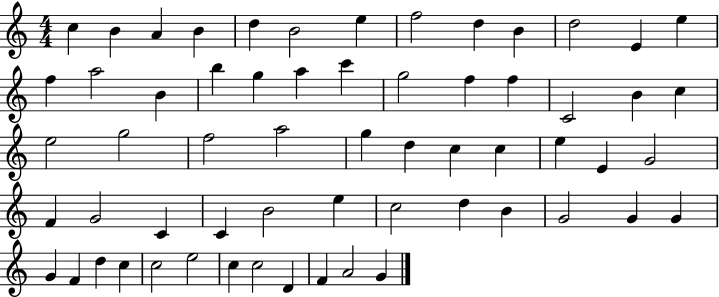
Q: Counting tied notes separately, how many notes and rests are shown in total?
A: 61